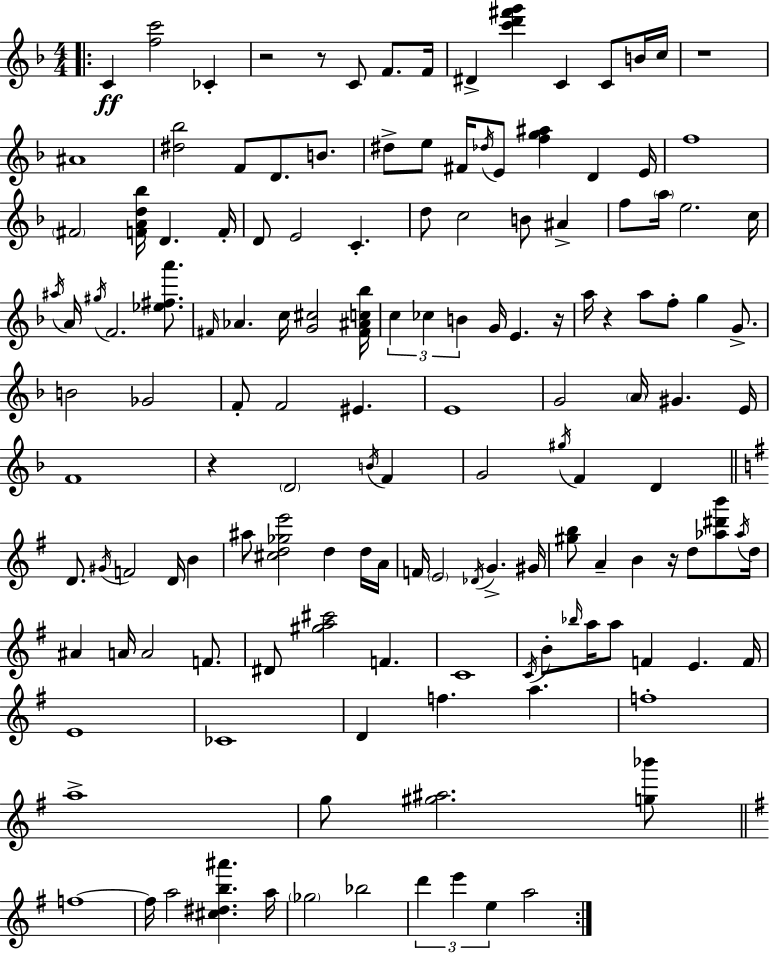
C4/q [F5,C6]/h Cb4/q R/h R/e C4/e F4/e. F4/s D#4/q [C6,D6,F#6,G6]/q C4/q C4/e B4/s C5/s R/w A#4/w [D#5,Bb5]/h F4/e D4/e. B4/e. D#5/e E5/e F#4/s {Db5/s} E4/e [F5,G5,A#5]/q D4/q E4/s F5/w F#4/h [F4,A4,D5,Bb5]/s D4/q. F4/s D4/e E4/h C4/q. D5/e C5/h B4/e A#4/q F5/e A5/s E5/h. C5/s {A#5/s} A4/s {G#5/s} F4/h. [Eb5,F#5,A6]/e. {F#4/s} Ab4/q. C5/s [G4,C#5]/h [F#4,A#4,C5,Bb5]/s 3(C5/q Cb5/q B4/q) G4/s E4/q. R/s A5/s R/q A5/e F5/e G5/q G4/e. B4/h Gb4/h F4/e F4/h E#4/q. E4/w G4/h A4/s G#4/q. E4/s F4/w R/q D4/h {B4/s} F4/q G4/h {G#5/s} F4/q D4/q D4/e. {G#4/s} F4/h D4/s B4/q A#5/e [C#5,D5,Gb5,E6]/h D5/q D5/s A4/s F4/s E4/h {Db4/s} G4/q. G#4/s [G#5,B5]/e A4/q B4/q R/s D5/e [Ab5,D#6,B6]/e {Ab5/s} D5/s A#4/q A4/s A4/h F4/e. D#4/e [G#5,A5,C#6]/h F4/q. C4/w {C4/s} B4/e {Bb5/s} A5/s A5/e F4/q E4/q. F4/s E4/w Cb4/w D4/q F5/q. A5/q. F5/w A5/w G5/e [G#5,A#5]/h. [G5,Bb6]/e F5/w F5/s A5/h [C#5,D#5,B5,A#6]/q. A5/s Gb5/h Bb5/h 3(D6/q E6/q E5/q) A5/h